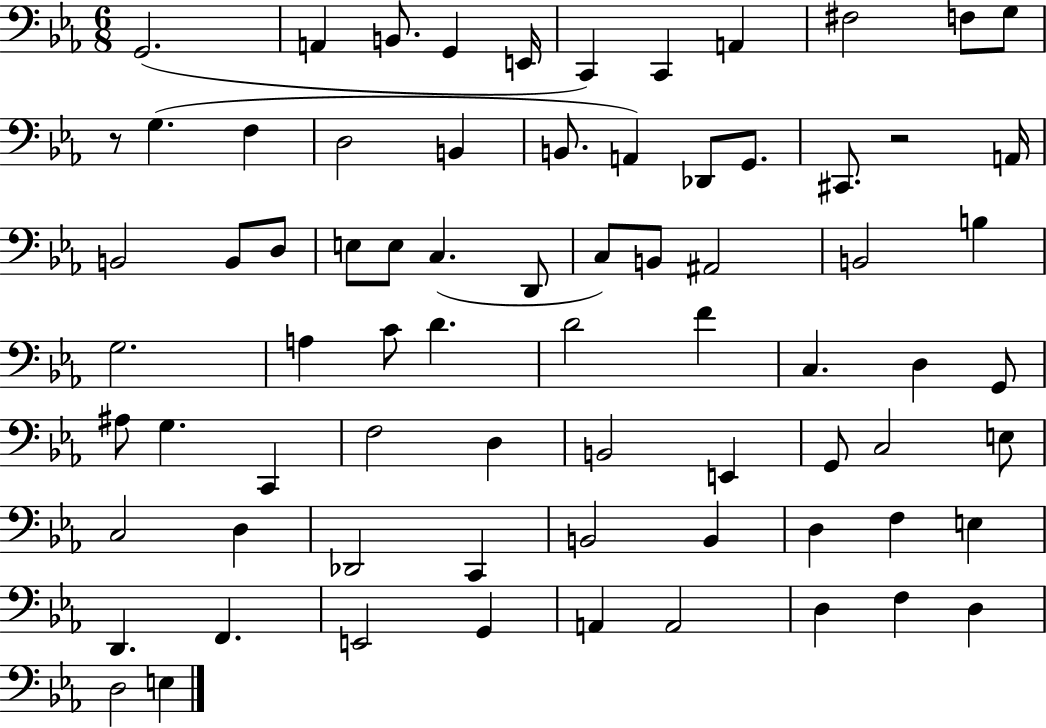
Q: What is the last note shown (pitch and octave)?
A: E3